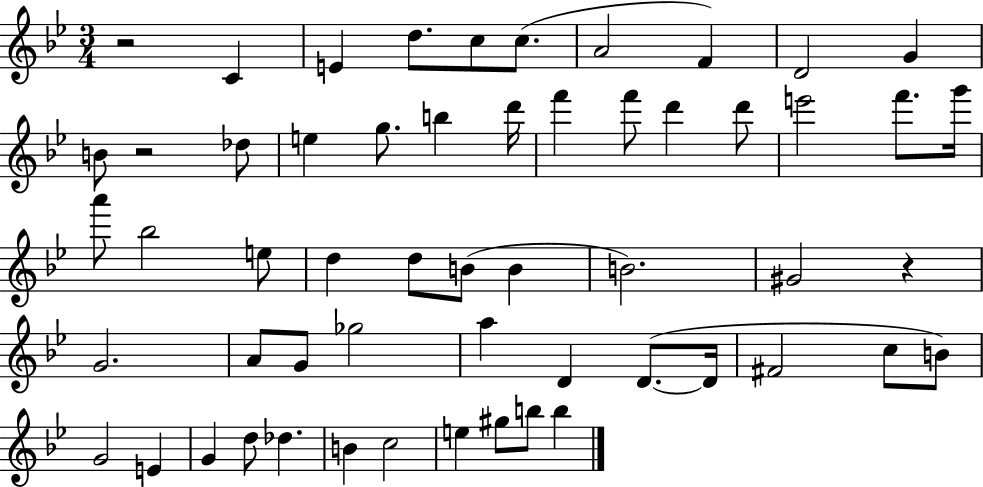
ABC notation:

X:1
T:
M:3/4
L:1/8
K:Bb
z4 C2 | =E2 d3/2 c (c3/2 | A4 F2) | D4 G2 |
=B z4 _d | =e2 g3/2 =b2 d'/2 | f'2 f' d'2 d' | =e'4 f'3/2 g'/2 |
a' b4 =e | d2 d (=B =B2 | =B6) | ^G4 z2 |
G6 | A G _g4 | a2 D2 (D3/2- D/2 | ^F4 c =B) |
G4 =E2 | G2 d _d3 | =B2 c4 | =e2 ^g =b =b2 |]